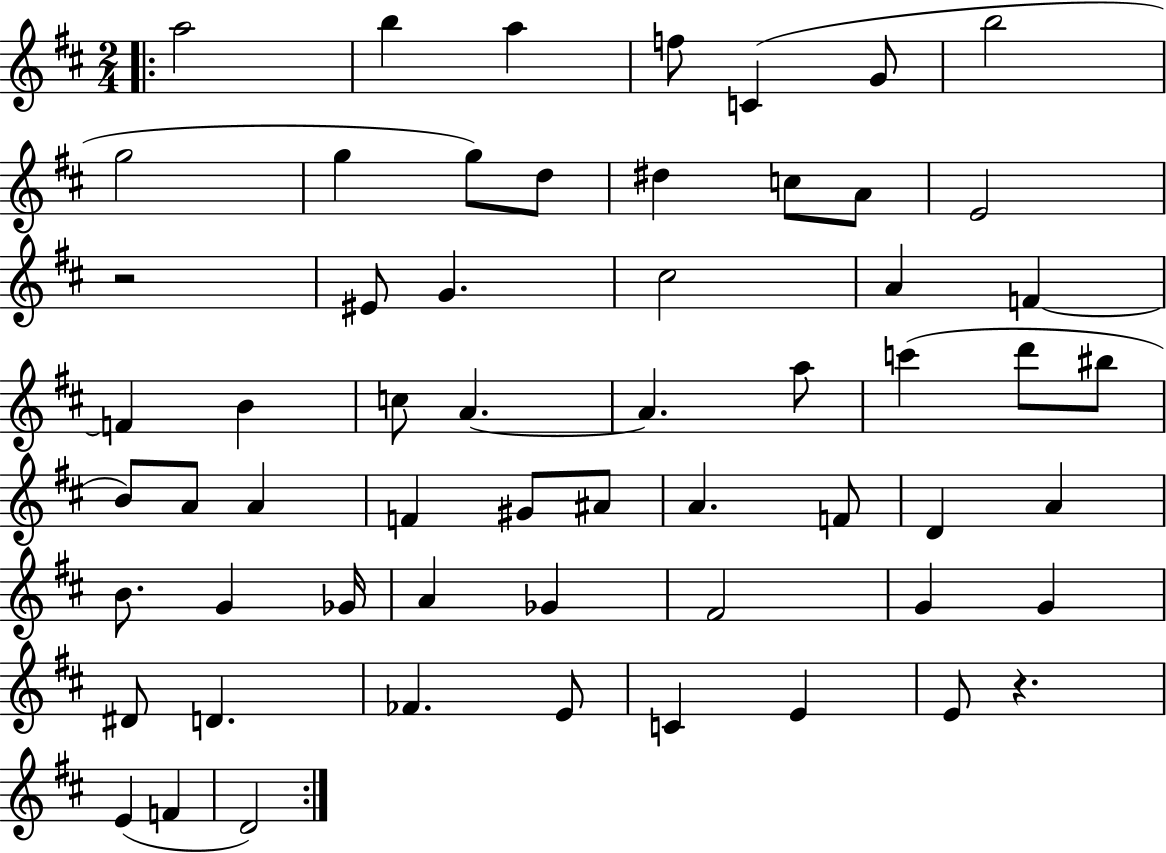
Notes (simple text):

A5/h B5/q A5/q F5/e C4/q G4/e B5/h G5/h G5/q G5/e D5/e D#5/q C5/e A4/e E4/h R/h E#4/e G4/q. C#5/h A4/q F4/q F4/q B4/q C5/e A4/q. A4/q. A5/e C6/q D6/e B#5/e B4/e A4/e A4/q F4/q G#4/e A#4/e A4/q. F4/e D4/q A4/q B4/e. G4/q Gb4/s A4/q Gb4/q F#4/h G4/q G4/q D#4/e D4/q. Fb4/q. E4/e C4/q E4/q E4/e R/q. E4/q F4/q D4/h